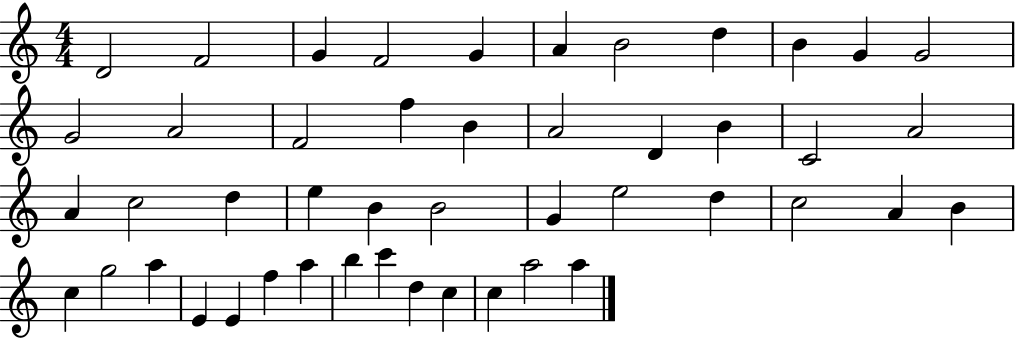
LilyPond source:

{
  \clef treble
  \numericTimeSignature
  \time 4/4
  \key c \major
  d'2 f'2 | g'4 f'2 g'4 | a'4 b'2 d''4 | b'4 g'4 g'2 | \break g'2 a'2 | f'2 f''4 b'4 | a'2 d'4 b'4 | c'2 a'2 | \break a'4 c''2 d''4 | e''4 b'4 b'2 | g'4 e''2 d''4 | c''2 a'4 b'4 | \break c''4 g''2 a''4 | e'4 e'4 f''4 a''4 | b''4 c'''4 d''4 c''4 | c''4 a''2 a''4 | \break \bar "|."
}